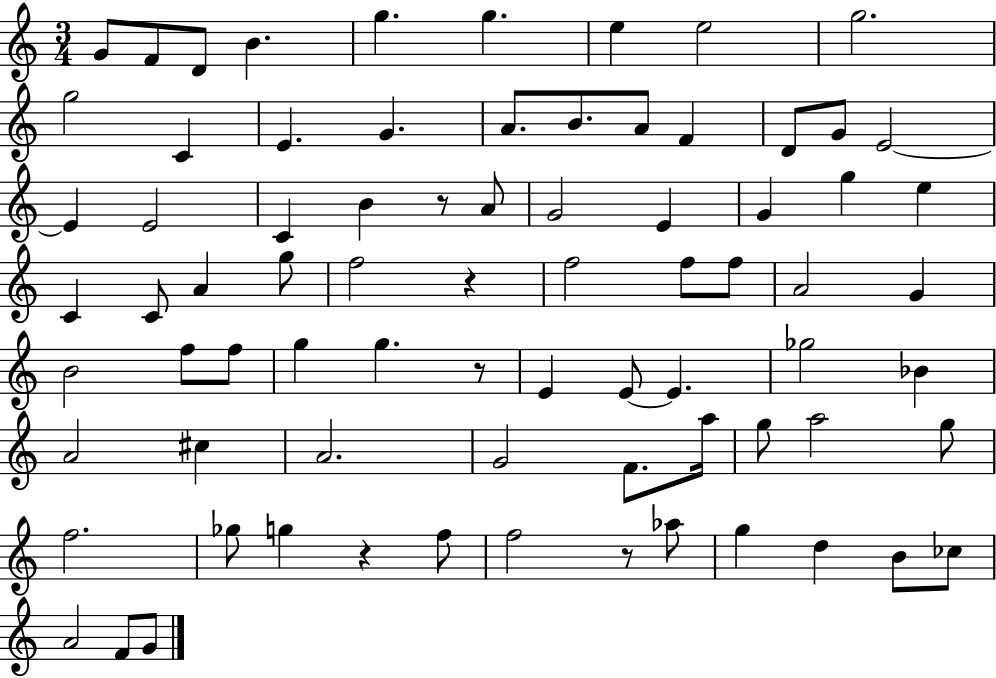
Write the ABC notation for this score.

X:1
T:
M:3/4
L:1/8
K:C
G F D B3 | g3 g3 | e2 e4 | g6 |
g4 C2 | E3 G3 | A3/2 B3/2 A F2 | D G E4- |
E2 E4 | C2 B2 z A | G4 E2 | G2 g2 e2 |
C2 C A2 g | f4 z2 | f4 f f | A4 G2 |
B4 f f | g2 g3 z | E2 E- E3 | _g4 _B2 |
A4 ^c2 | A6 | G4 F3/2 a/2 | g a4 g |
f6 | _g =g2 z2 f | f4 z _a | g2 d2 B _c |
A4 F G |]